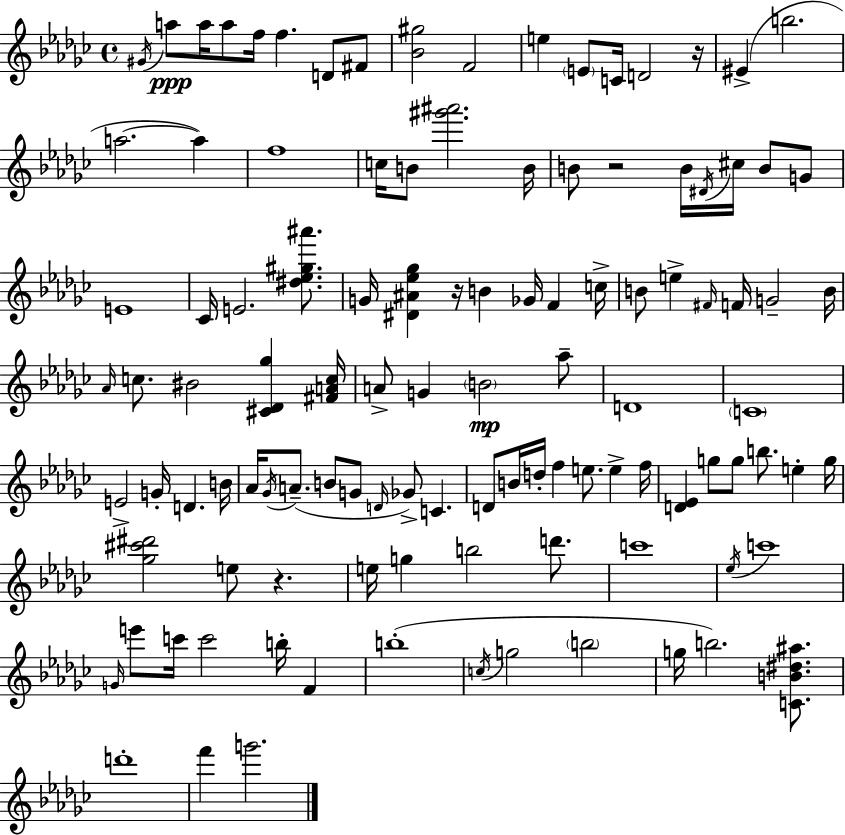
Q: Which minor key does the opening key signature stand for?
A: Eb minor